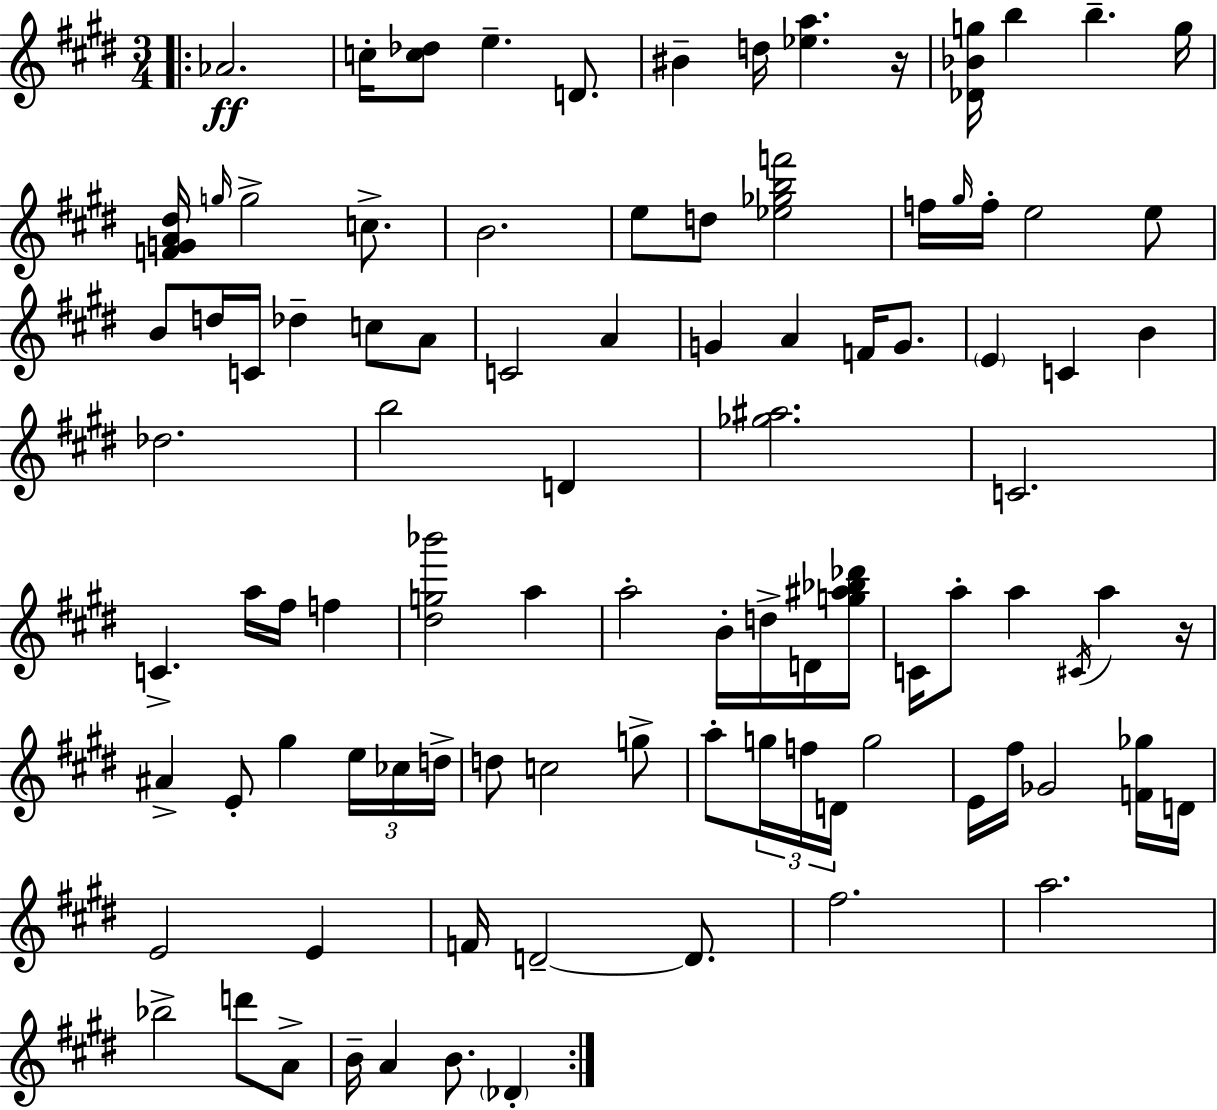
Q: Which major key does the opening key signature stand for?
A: E major